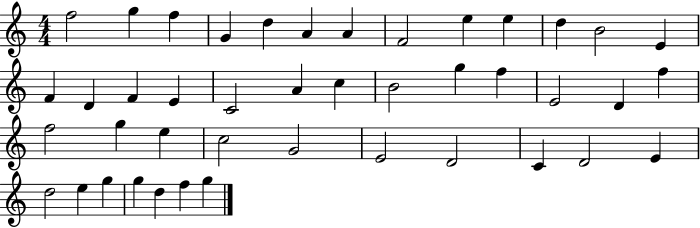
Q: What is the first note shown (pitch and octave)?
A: F5